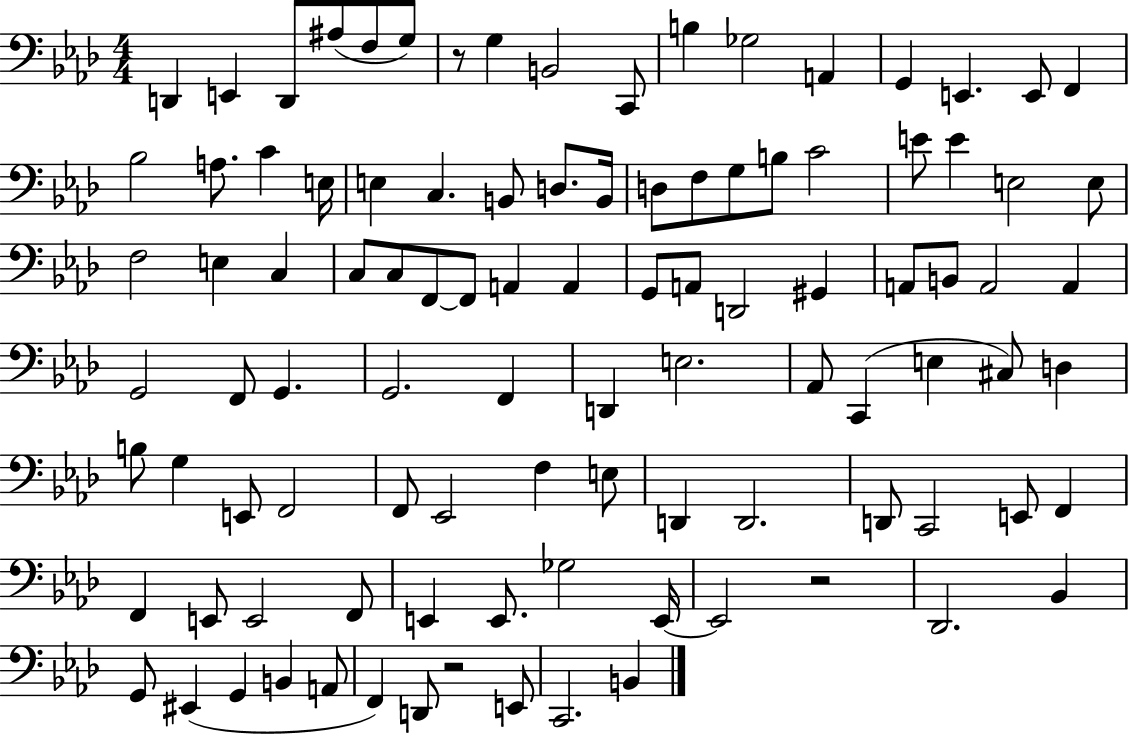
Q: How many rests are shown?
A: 3